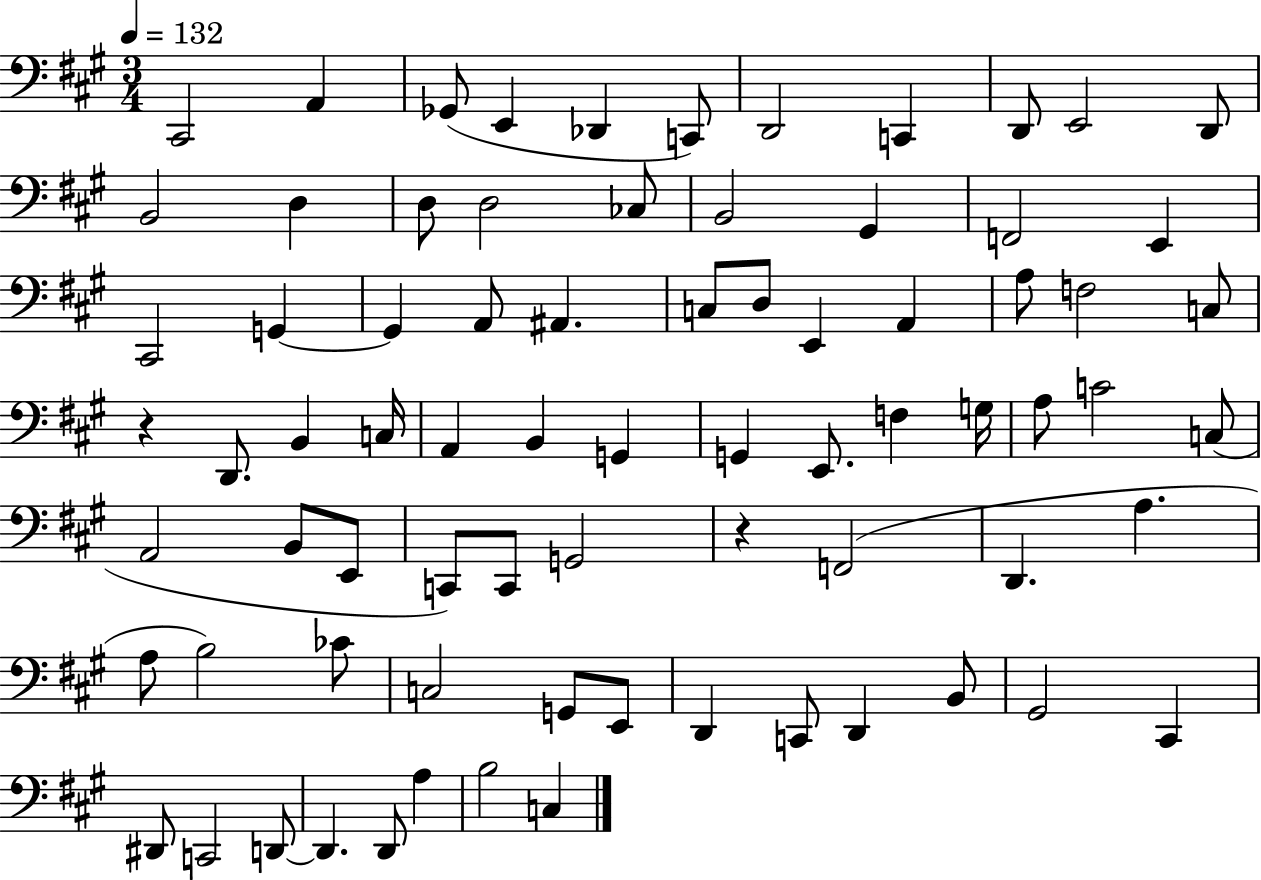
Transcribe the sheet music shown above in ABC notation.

X:1
T:
M:3/4
L:1/8
Q:1/4=132
K:A clef=bass
C,,4 A,,2 | (_G,, E,,2 _D,,2 =C,,) | D,,4 =C,,2 | D,, E,,4 D,, |
B,,4 D,2 | D, D,4 _C, | B,,4 G,,2 | =F,,4 E,,2 |
C,,4 =G,,2- | =G,,2 A,, ^A,,3 | =C, D, E,,2 A,,2 | A, =F,4 =C, |
z2 D,,3/2 B,,2 =C,/2 | A,,2 B,,2 =G,,2 | =G,,2 E,,3/2 =F,2 =G,/2 | A, =C4 (=C, |
A,,4 B,, E,, | =C,,) =C,, =G,,4 | z2 (=F,,4 | D,,3 A,3 |
A, B,4) _C | =C,4 =G,, E,, | D,,2 =C,, D,,2 B,, | G,,4 C,,2 |
^D,, =C,,4 =D,,- | D,,3 D,, A,2 | B,4 =C,2 |]